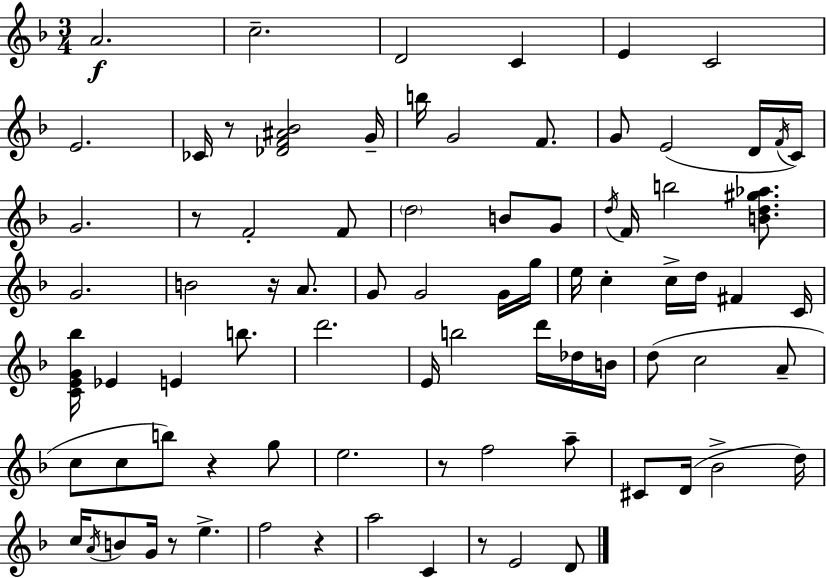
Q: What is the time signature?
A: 3/4